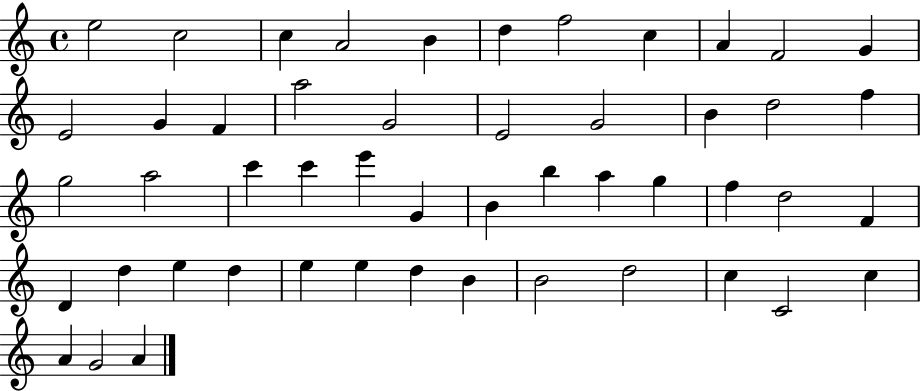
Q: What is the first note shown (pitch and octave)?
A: E5